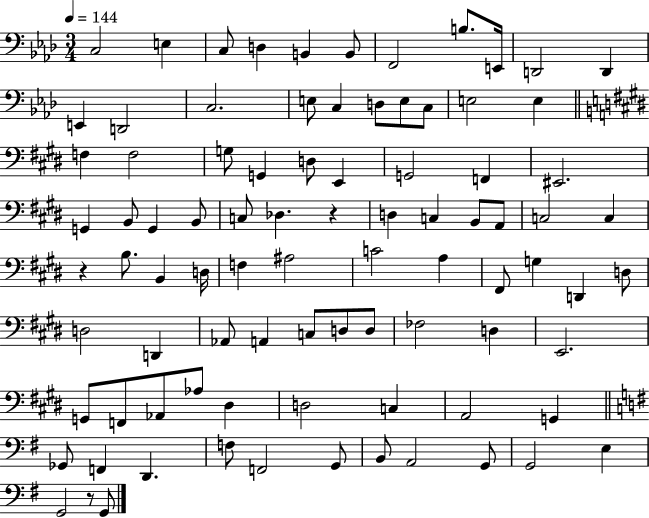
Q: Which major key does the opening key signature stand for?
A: Ab major